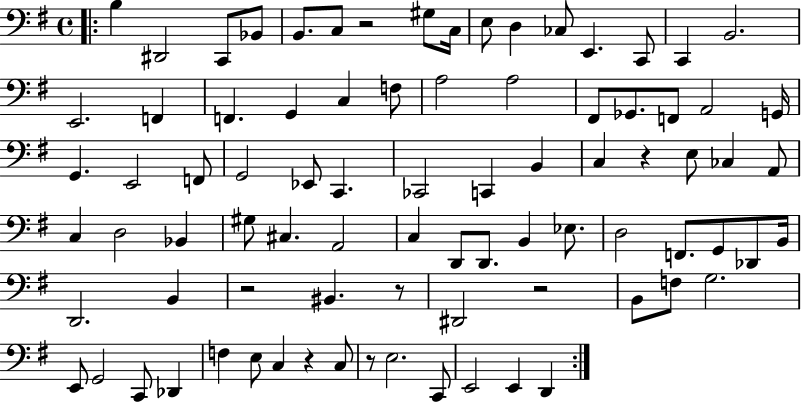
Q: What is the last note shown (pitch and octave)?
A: D2